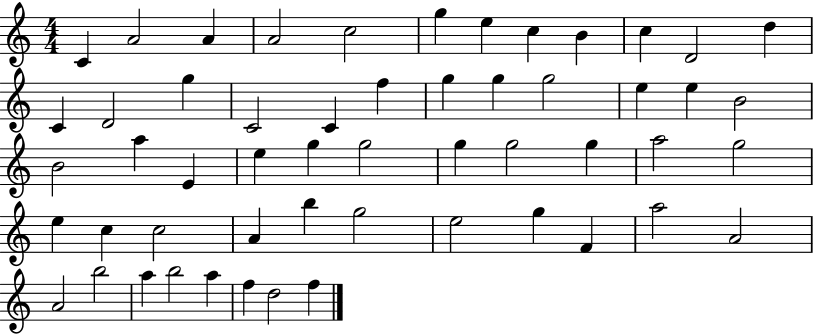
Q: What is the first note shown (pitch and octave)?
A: C4